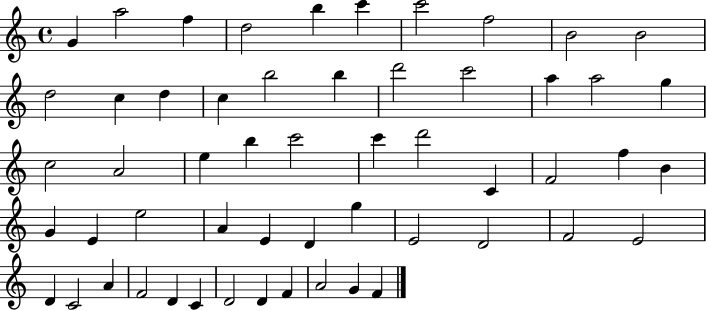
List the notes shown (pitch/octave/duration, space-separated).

G4/q A5/h F5/q D5/h B5/q C6/q C6/h F5/h B4/h B4/h D5/h C5/q D5/q C5/q B5/h B5/q D6/h C6/h A5/q A5/h G5/q C5/h A4/h E5/q B5/q C6/h C6/q D6/h C4/q F4/h F5/q B4/q G4/q E4/q E5/h A4/q E4/q D4/q G5/q E4/h D4/h F4/h E4/h D4/q C4/h A4/q F4/h D4/q C4/q D4/h D4/q F4/q A4/h G4/q F4/q